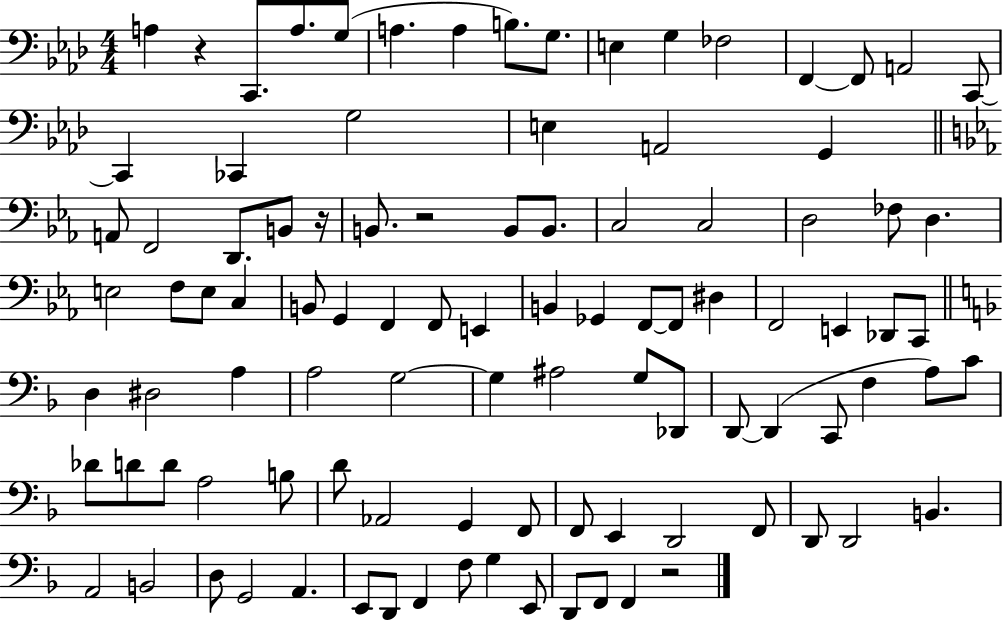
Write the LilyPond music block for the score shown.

{
  \clef bass
  \numericTimeSignature
  \time 4/4
  \key aes \major
  a4 r4 c,8. a8. g8( | a4. a4 b8.) g8. | e4 g4 fes2 | f,4~ f,8 a,2 c,8~ | \break c,4 ces,4 g2 | e4 a,2 g,4 | \bar "||" \break \key ees \major a,8 f,2 d,8. b,8 r16 | b,8. r2 b,8 b,8. | c2 c2 | d2 fes8 d4. | \break e2 f8 e8 c4 | b,8 g,4 f,4 f,8 e,4 | b,4 ges,4 f,8~ f,8 dis4 | f,2 e,4 des,8 c,8 | \break \bar "||" \break \key f \major d4 dis2 a4 | a2 g2~ | g4 ais2 g8 des,8 | d,8~ d,4( c,8 f4 a8) c'8 | \break des'8 d'8 d'8 a2 b8 | d'8 aes,2 g,4 f,8 | f,8 e,4 d,2 f,8 | d,8 d,2 b,4. | \break a,2 b,2 | d8 g,2 a,4. | e,8 d,8 f,4 f8 g4 e,8 | d,8 f,8 f,4 r2 | \break \bar "|."
}